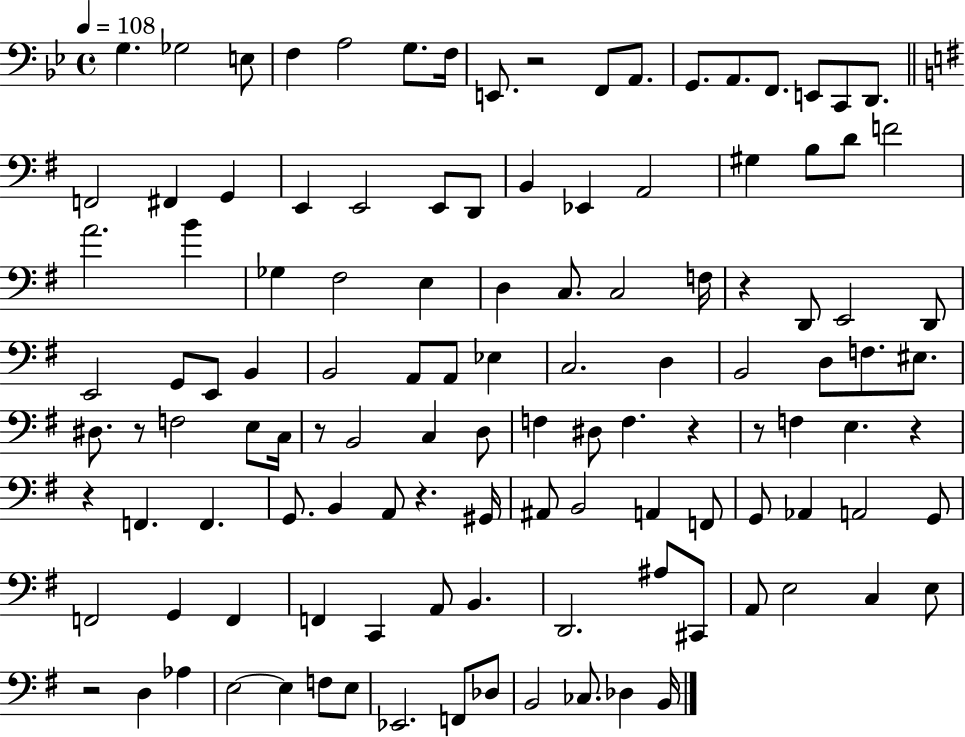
G3/q. Gb3/h E3/e F3/q A3/h G3/e. F3/s E2/e. R/h F2/e A2/e. G2/e. A2/e. F2/e. E2/e C2/e D2/e. F2/h F#2/q G2/q E2/q E2/h E2/e D2/e B2/q Eb2/q A2/h G#3/q B3/e D4/e F4/h A4/h. B4/q Gb3/q F#3/h E3/q D3/q C3/e. C3/h F3/s R/q D2/e E2/h D2/e E2/h G2/e E2/e B2/q B2/h A2/e A2/e Eb3/q C3/h. D3/q B2/h D3/e F3/e. E#3/e. D#3/e. R/e F3/h E3/e C3/s R/e B2/h C3/q D3/e F3/q D#3/e F3/q. R/q R/e F3/q E3/q. R/q R/q F2/q. F2/q. G2/e. B2/q A2/e R/q. G#2/s A#2/e B2/h A2/q F2/e G2/e Ab2/q A2/h G2/e F2/h G2/q F2/q F2/q C2/q A2/e B2/q. D2/h. A#3/e C#2/e A2/e E3/h C3/q E3/e R/h D3/q Ab3/q E3/h E3/q F3/e E3/e Eb2/h. F2/e Db3/e B2/h Cb3/e. Db3/q B2/s